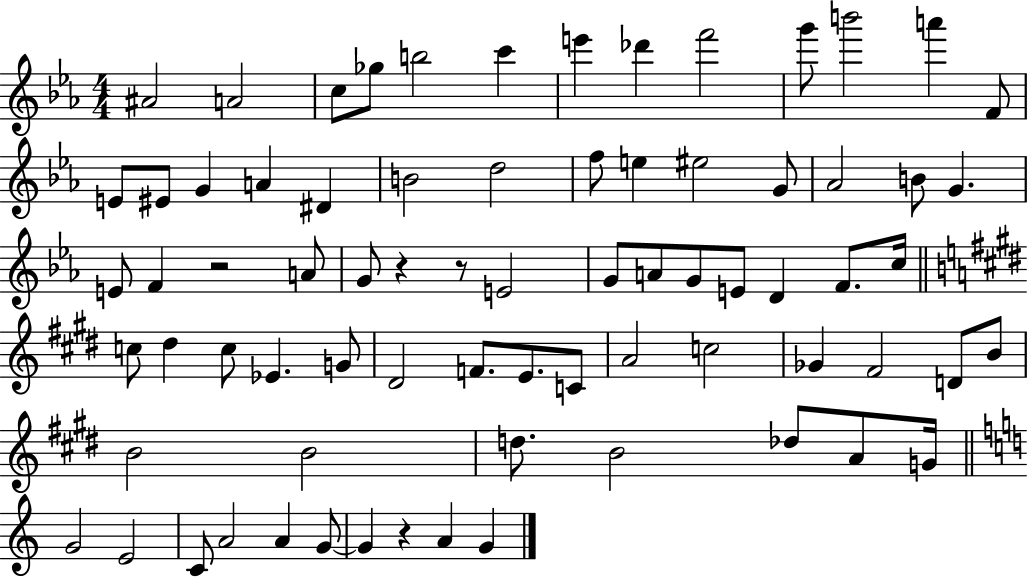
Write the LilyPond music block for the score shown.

{
  \clef treble
  \numericTimeSignature
  \time 4/4
  \key ees \major
  ais'2 a'2 | c''8 ges''8 b''2 c'''4 | e'''4 des'''4 f'''2 | g'''8 b'''2 a'''4 f'8 | \break e'8 eis'8 g'4 a'4 dis'4 | b'2 d''2 | f''8 e''4 eis''2 g'8 | aes'2 b'8 g'4. | \break e'8 f'4 r2 a'8 | g'8 r4 r8 e'2 | g'8 a'8 g'8 e'8 d'4 f'8. c''16 | \bar "||" \break \key e \major c''8 dis''4 c''8 ees'4. g'8 | dis'2 f'8. e'8. c'8 | a'2 c''2 | ges'4 fis'2 d'8 b'8 | \break b'2 b'2 | d''8. b'2 des''8 a'8 g'16 | \bar "||" \break \key c \major g'2 e'2 | c'8 a'2 a'4 g'8~ | g'4 r4 a'4 g'4 | \bar "|."
}